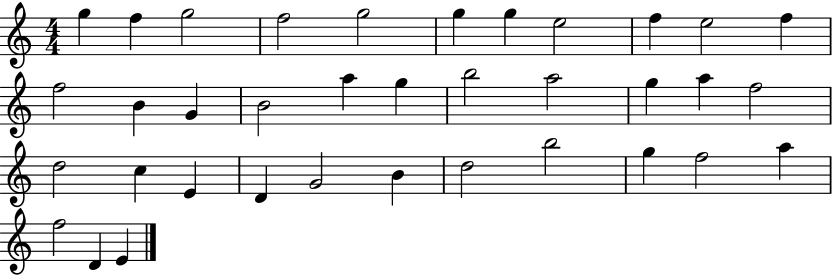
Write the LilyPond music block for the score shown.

{
  \clef treble
  \numericTimeSignature
  \time 4/4
  \key c \major
  g''4 f''4 g''2 | f''2 g''2 | g''4 g''4 e''2 | f''4 e''2 f''4 | \break f''2 b'4 g'4 | b'2 a''4 g''4 | b''2 a''2 | g''4 a''4 f''2 | \break d''2 c''4 e'4 | d'4 g'2 b'4 | d''2 b''2 | g''4 f''2 a''4 | \break f''2 d'4 e'4 | \bar "|."
}